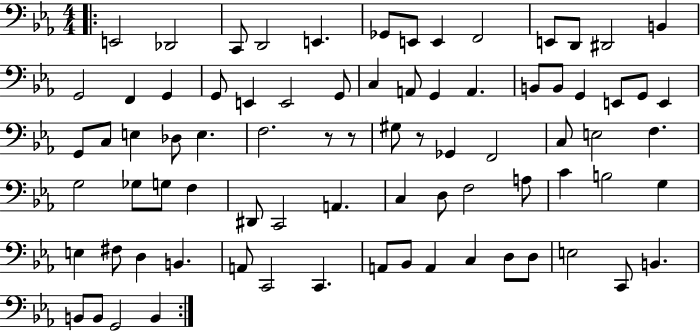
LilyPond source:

{
  \clef bass
  \numericTimeSignature
  \time 4/4
  \key ees \major
  \repeat volta 2 { \bar ".|:" e,2 des,2 | c,8 d,2 e,4. | ges,8 e,8 e,4 f,2 | e,8 d,8 dis,2 b,4 | \break g,2 f,4 g,4 | g,8 e,4 e,2 g,8 | c4 a,8 g,4 a,4. | b,8 b,8 g,4 e,8 g,8 e,4 | \break g,8 c8 e4 des8 e4. | f2. r8 r8 | gis8 r8 ges,4 f,2 | c8 e2 f4. | \break g2 ges8 g8 f4 | dis,8 c,2 a,4. | c4 d8 f2 a8 | c'4 b2 g4 | \break e4 fis8 d4 b,4. | a,8 c,2 c,4. | a,8 bes,8 a,4 c4 d8 d8 | e2 c,8 b,4. | \break b,8 b,8 g,2 b,4 | }
}